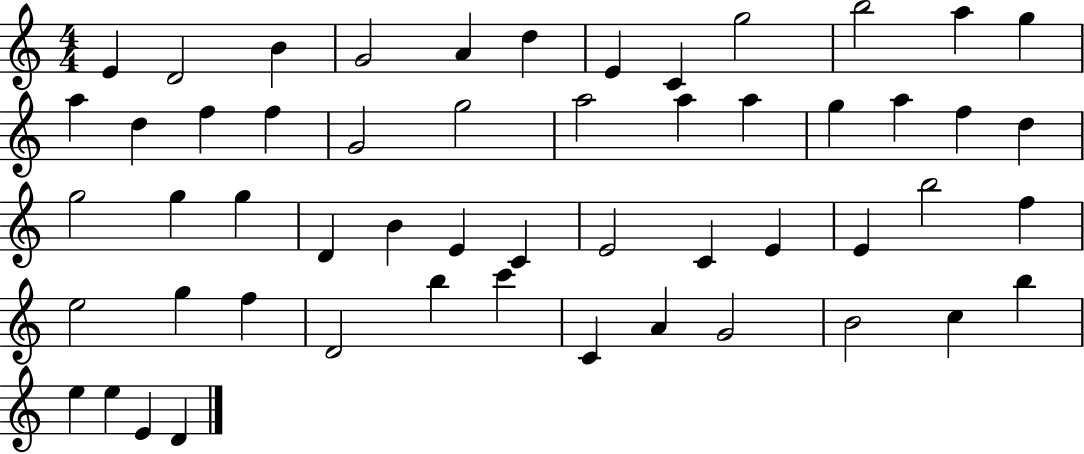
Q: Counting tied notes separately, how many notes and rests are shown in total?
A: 54